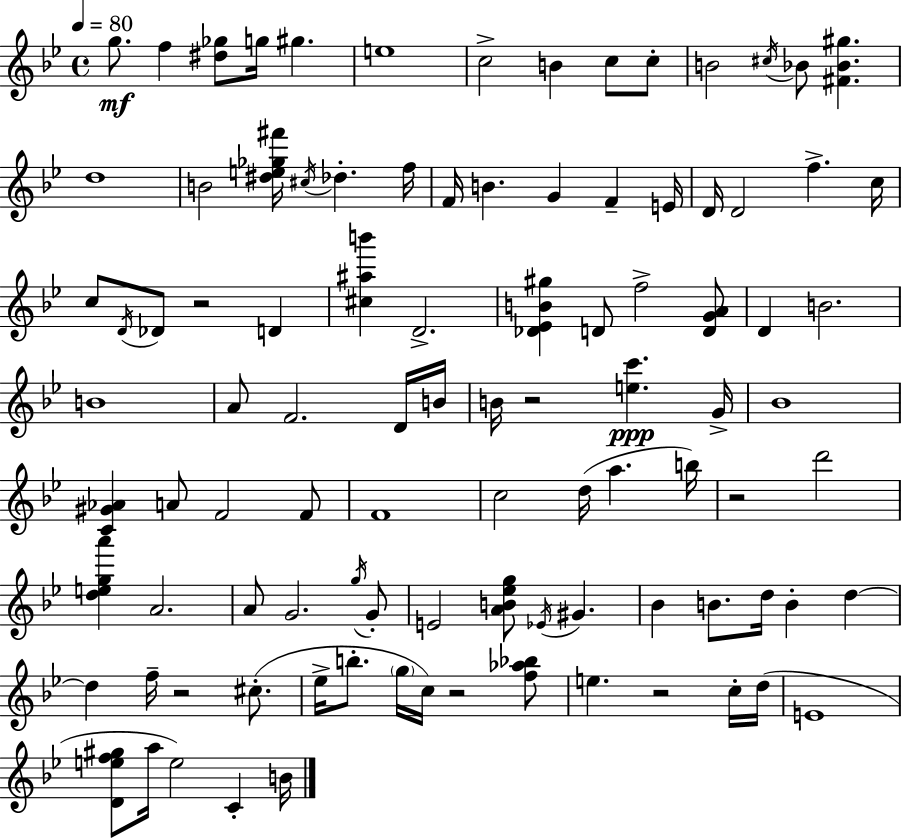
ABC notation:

X:1
T:
M:C
L:1/8
Q:1/4=80
K:Bb
!mf!g3/2 f2 [^d_g] =g/2 ^g3 | =e8 | !accent!c4 =B2 c .c | =B4 {/^c/2} _B [^F_B^g]3 |
d8 | =B4 [^d=e_g^f']/2 {/^c/2} ._d3 =f/2 | F/2 =B3 G2 !tenuto!F2 =E/2 | D/2 D4 !accent!f3 c/2 |
c {/D/2} _D z4 =D2 | [^c^a=b']2 !accent!D6 | [_DE=B^g]2 =D !accent!f4 [=D=GA] | D2 =B6 |
=B8 | A F6 D/2 =B/2 | =B/2 z4 !ppp![=ec']3 !accent!G/2 | B8 |
[C^G_A]2 =A F4 F | F8 | c4 (d/2 a3 =b/2) | z4 d'4 |
[d=ega']2 A6 | A G6 {/g/2} .G | =E4 [A=B_eg] {/_E/2} ^G3 | B2 =B3/2 d/2 .=B2 d2- |
d2 !tenuto!f/2 z4 (.^c3/2 | !accent!e/2 .=b3/2 g/2 c/2) z4 [f_a_b] | =e3 z4 .c/2 (d/2 | =E8 |
[D=ef^g] a/2 =e4) .C2 =B/2 |]